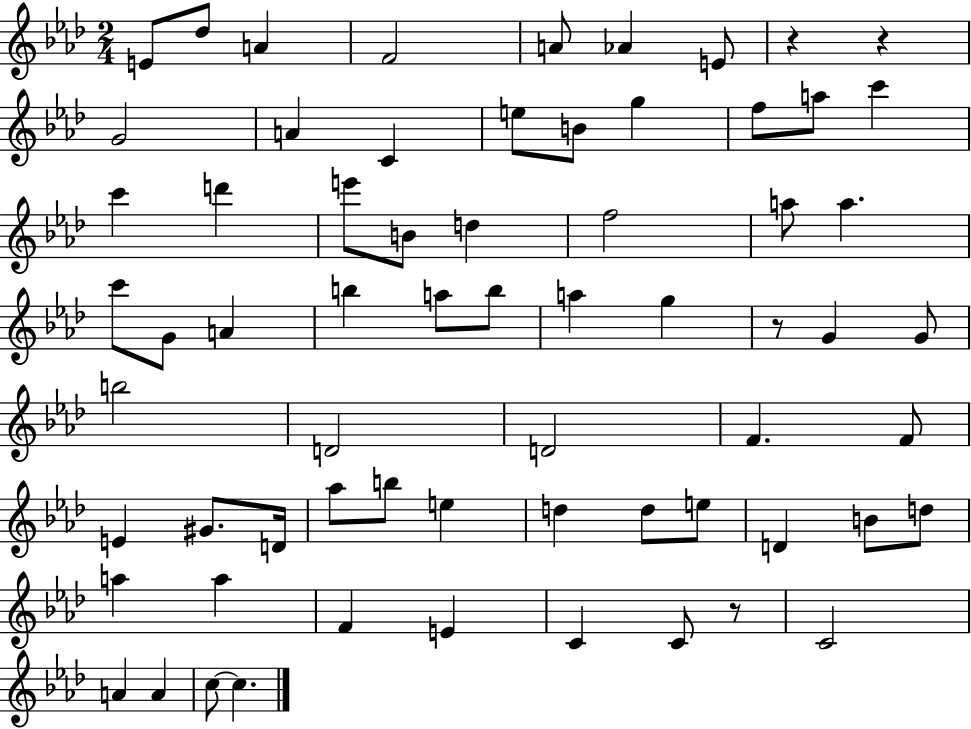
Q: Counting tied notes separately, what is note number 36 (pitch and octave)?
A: D4